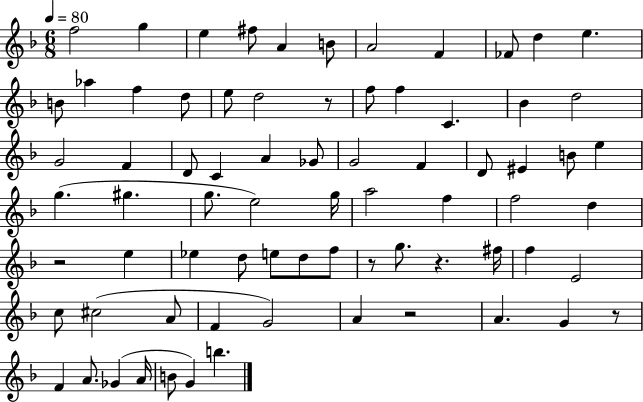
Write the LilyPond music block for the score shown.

{
  \clef treble
  \numericTimeSignature
  \time 6/8
  \key f \major
  \tempo 4 = 80
  f''2 g''4 | e''4 fis''8 a'4 b'8 | a'2 f'4 | fes'8 d''4 e''4. | \break b'8 aes''4 f''4 d''8 | e''8 d''2 r8 | f''8 f''4 c'4. | bes'4 d''2 | \break g'2 f'4 | d'8 c'4 a'4 ges'8 | g'2 f'4 | d'8 eis'4 b'8 e''4 | \break g''4.( gis''4. | g''8. e''2) g''16 | a''2 f''4 | f''2 d''4 | \break r2 e''4 | ees''4 d''8 e''8 d''8 f''8 | r8 g''8. r4. fis''16 | f''4 e'2 | \break c''8 cis''2( a'8 | f'4 g'2) | a'4 r2 | a'4. g'4 r8 | \break f'4 a'8. ges'4( a'16 | b'8 g'4) b''4. | \bar "|."
}